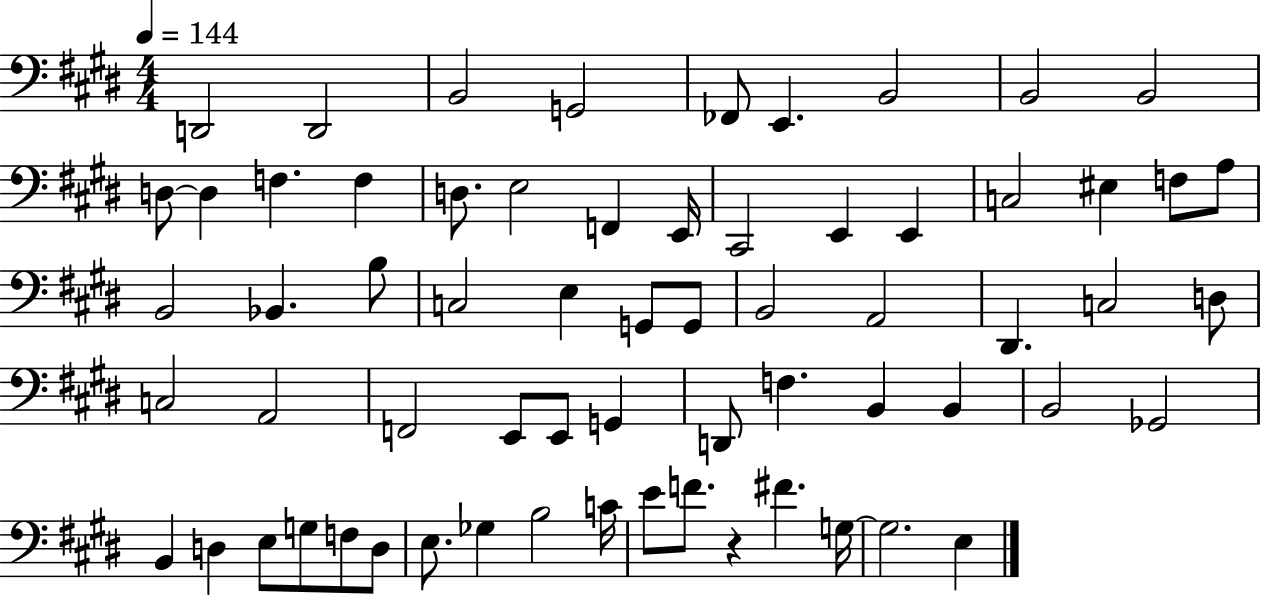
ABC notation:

X:1
T:
M:4/4
L:1/8
Q:1/4=144
K:E clef=bass
=D,,4 =D,,4 | B,,4 =G,,4 | _F,, E,,3 B,,4 | B,,4 B,,4 |
=D,- =D,2 =F,3 =F,2 | =D,3/2 E,4 =F,,2 E,,/2 | C,,4 E,,2 E,,2 | =C,4 ^E,2 =F, A, |
B,,4 _B,,3 =B, | =C,4 E,2 =G,, =G,, | B,,4 A,,4 | D,,3 =C,4 =D, |
=C,4 A,,4 | =F,,4 E,, E,, =G,,2 | =D,, =F,3 B,,2 B,,2 | B,,4 _G,,4 |
B,,2 =D,2 E, =G, =F, =D, | E,3/2 _G,2 B,4 =C/2 | E =F3/2 z2 ^F3 =G,/2- | =G,6 E,2 |]